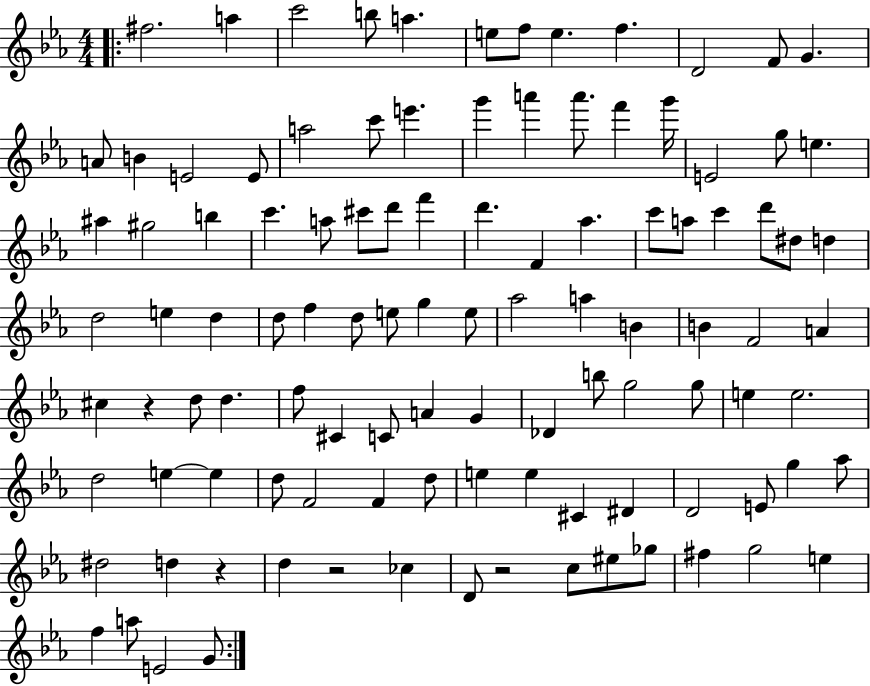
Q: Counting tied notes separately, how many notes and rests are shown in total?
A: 107